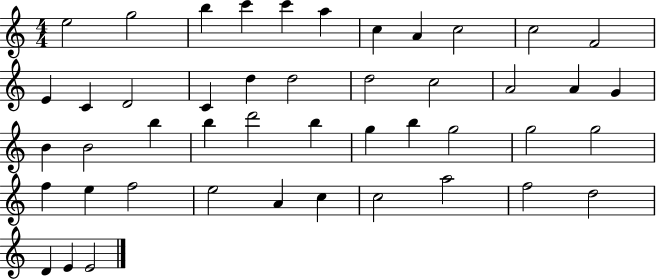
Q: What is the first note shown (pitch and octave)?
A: E5